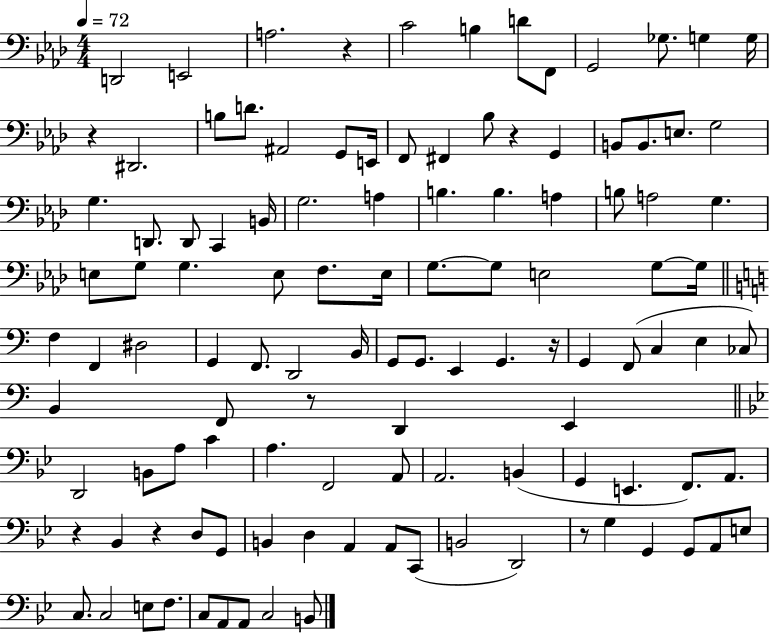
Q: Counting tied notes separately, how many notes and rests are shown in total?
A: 114